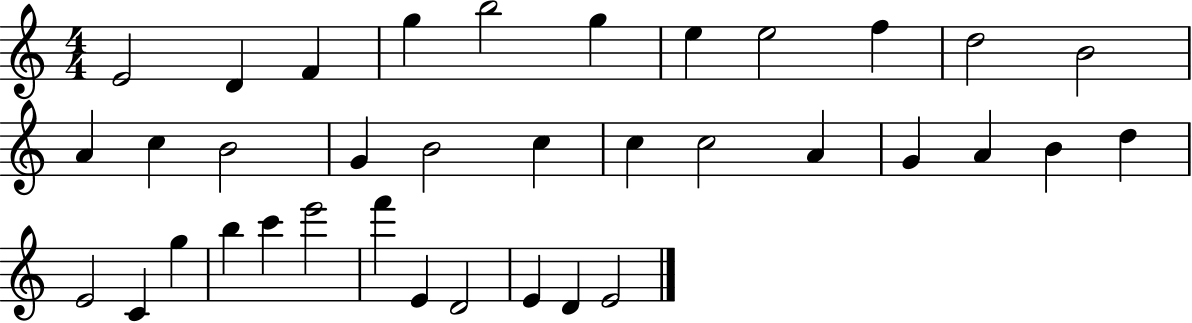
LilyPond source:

{
  \clef treble
  \numericTimeSignature
  \time 4/4
  \key c \major
  e'2 d'4 f'4 | g''4 b''2 g''4 | e''4 e''2 f''4 | d''2 b'2 | \break a'4 c''4 b'2 | g'4 b'2 c''4 | c''4 c''2 a'4 | g'4 a'4 b'4 d''4 | \break e'2 c'4 g''4 | b''4 c'''4 e'''2 | f'''4 e'4 d'2 | e'4 d'4 e'2 | \break \bar "|."
}